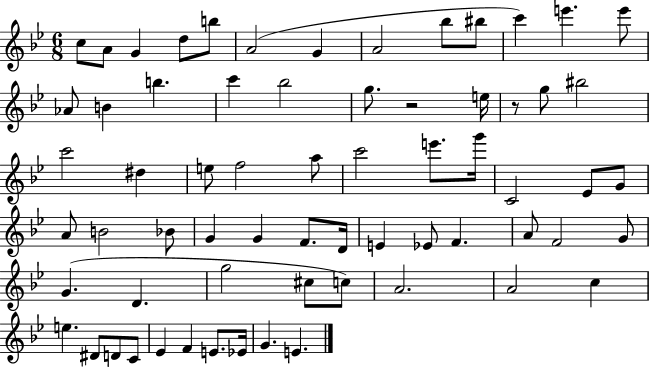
C5/e A4/e G4/q D5/e B5/e A4/h G4/q A4/h Bb5/e B#5/e C6/q E6/q. E6/e Ab4/e B4/q B5/q. C6/q Bb5/h G5/e. R/h E5/s R/e G5/e B#5/h C6/h D#5/q E5/e F5/h A5/e C6/h E6/e. G6/s C4/h Eb4/e G4/e A4/e B4/h Bb4/e G4/q G4/q F4/e. D4/s E4/q Eb4/e F4/q. A4/e F4/h G4/e G4/q. D4/q. G5/h C#5/e C5/e A4/h. A4/h C5/q E5/q. D#4/e D4/e C4/e Eb4/q F4/q E4/e. Eb4/s G4/q. E4/q.